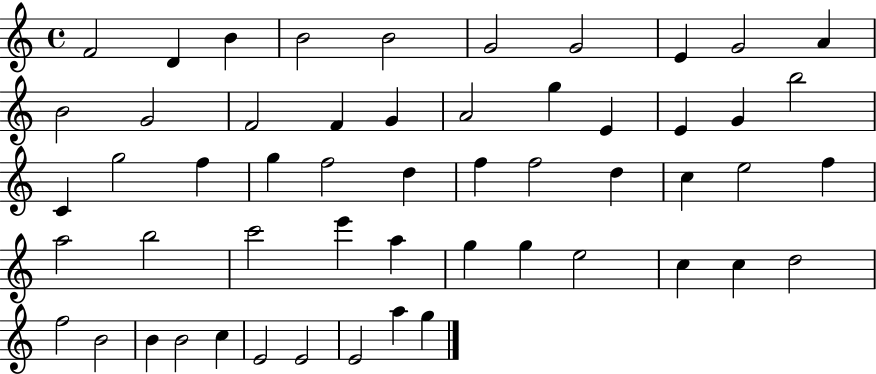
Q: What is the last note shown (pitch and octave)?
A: G5